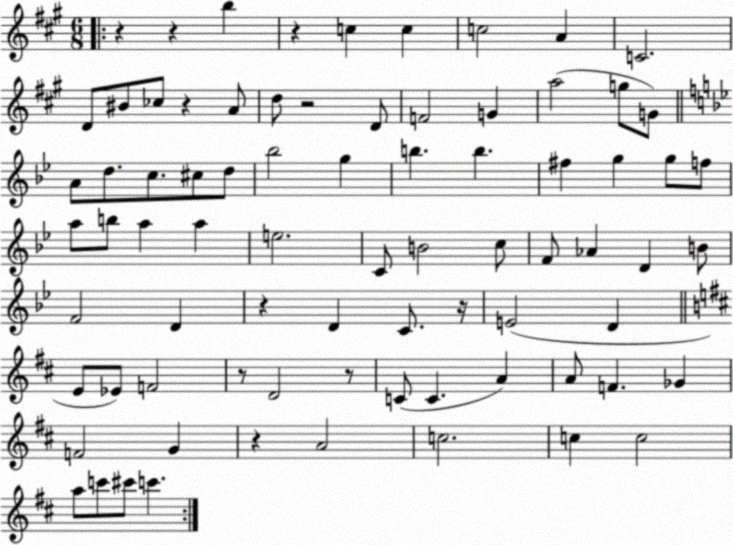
X:1
T:
M:6/8
L:1/8
K:A
|: z2 z2 b2 | z2 =c2 =c2 | =c4 A2 | =C6 |
D ^B _c z2 A | d z4 D | =F4 =G2 | (a4 =g =G) ||
K:Bb
A d3/2 c3/2 ^c d | b4 g2 | =b3 =b3 | ^f2 g2 g =f |
a =b a2 a2 | =e6 | C =B4 c | F _A2 D2 =B |
F4 D2 | z2 D2 C3/2 z/2 | (=E4 D2 ||
K:D
E _E) =F4 | z D4 z | (=C =C3 A2) | A =F3 _G2 |
=F4 G2 | z2 A4 | =c6 | =c2 =c4 |
a =c' ^c' =c'3 :|